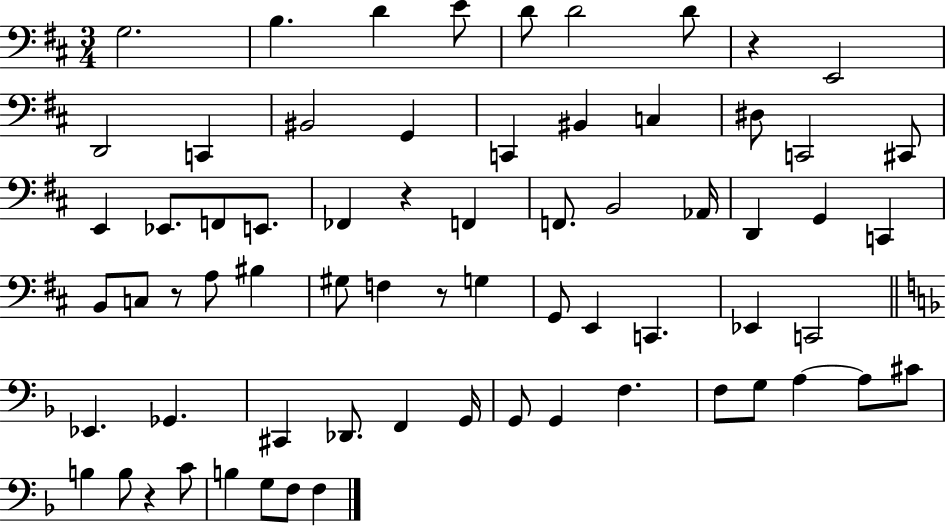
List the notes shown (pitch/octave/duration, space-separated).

G3/h. B3/q. D4/q E4/e D4/e D4/h D4/e R/q E2/h D2/h C2/q B#2/h G2/q C2/q B#2/q C3/q D#3/e C2/h C#2/e E2/q Eb2/e. F2/e E2/e. Fb2/q R/q F2/q F2/e. B2/h Ab2/s D2/q G2/q C2/q B2/e C3/e R/e A3/e B#3/q G#3/e F3/q R/e G3/q G2/e E2/q C2/q. Eb2/q C2/h Eb2/q. Gb2/q. C#2/q Db2/e. F2/q G2/s G2/e G2/q F3/q. F3/e G3/e A3/q A3/e C#4/e B3/q B3/e R/q C4/e B3/q G3/e F3/e F3/q